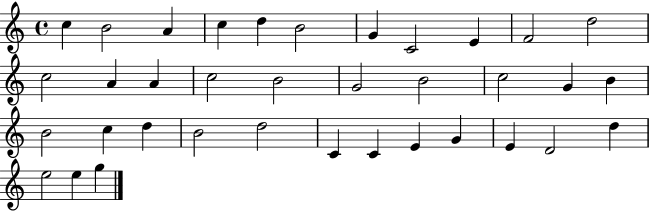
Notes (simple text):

C5/q B4/h A4/q C5/q D5/q B4/h G4/q C4/h E4/q F4/h D5/h C5/h A4/q A4/q C5/h B4/h G4/h B4/h C5/h G4/q B4/q B4/h C5/q D5/q B4/h D5/h C4/q C4/q E4/q G4/q E4/q D4/h D5/q E5/h E5/q G5/q